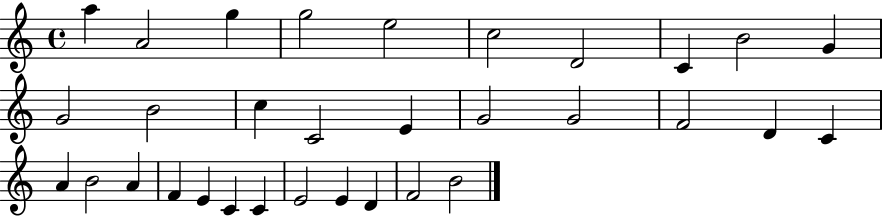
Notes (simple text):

A5/q A4/h G5/q G5/h E5/h C5/h D4/h C4/q B4/h G4/q G4/h B4/h C5/q C4/h E4/q G4/h G4/h F4/h D4/q C4/q A4/q B4/h A4/q F4/q E4/q C4/q C4/q E4/h E4/q D4/q F4/h B4/h